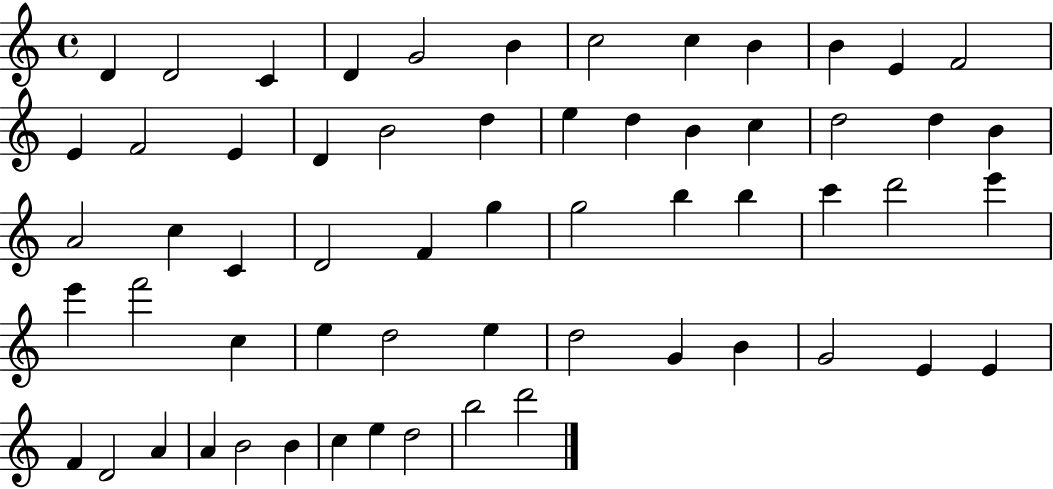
{
  \clef treble
  \time 4/4
  \defaultTimeSignature
  \key c \major
  d'4 d'2 c'4 | d'4 g'2 b'4 | c''2 c''4 b'4 | b'4 e'4 f'2 | \break e'4 f'2 e'4 | d'4 b'2 d''4 | e''4 d''4 b'4 c''4 | d''2 d''4 b'4 | \break a'2 c''4 c'4 | d'2 f'4 g''4 | g''2 b''4 b''4 | c'''4 d'''2 e'''4 | \break e'''4 f'''2 c''4 | e''4 d''2 e''4 | d''2 g'4 b'4 | g'2 e'4 e'4 | \break f'4 d'2 a'4 | a'4 b'2 b'4 | c''4 e''4 d''2 | b''2 d'''2 | \break \bar "|."
}